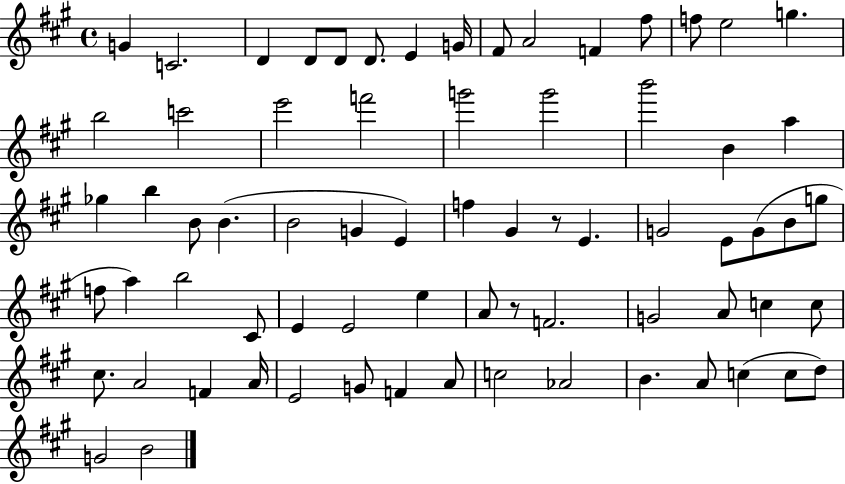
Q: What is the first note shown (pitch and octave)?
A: G4